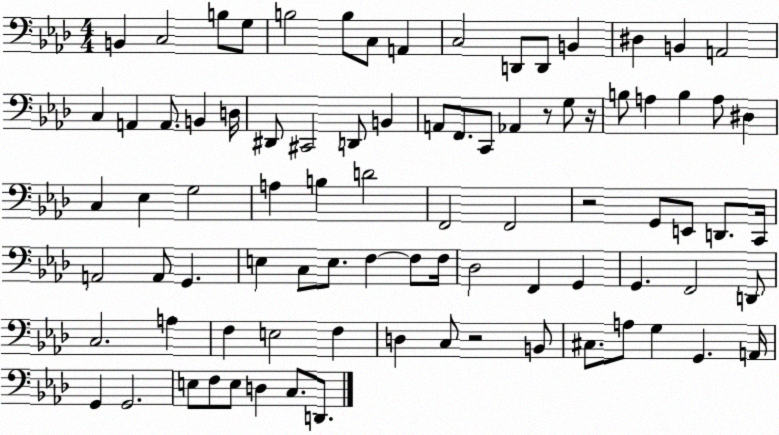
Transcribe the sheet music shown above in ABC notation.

X:1
T:
M:4/4
L:1/8
K:Ab clef=bass
=B,,2 C,4 =B, G, | =B,4 =B, C, =A,,2 | C,4 =D,, =D,, =B,,2 | ^D,2 =B,,2 =A,,4 |
C,2 =A,,2 =A,,3/2 =B,,2 =D,/2 | ^D,, ^C,,4 =D,, =B,,2 | =A,, F,,3/2 C,, _A,,2 z G, z/2 | =B, =A,2 =B,2 =A, ^D,2 |
C,2 E,2 G,4 | =A,2 =B,2 =D4 | F,,4 F,,4 | z4 G,, =E,, =D,,3/2 C,,/2 |
=A,,4 =A,, G,,3 | =E,2 C, =E,3/2 F,2- F, F,/2 | D,4 F,,2 G,,2 | G,,3 F,,4 =D,, |
C,6 =A,2 | F,2 =E,4 F,2 | =D,2 C, z4 =B,, | ^C,3/2 =A, G,2 G,,3 =A,,/2 |
G,,2 G,,6 | =E, F, =E, =D,2 C,3/2 =D,,3/2 |]